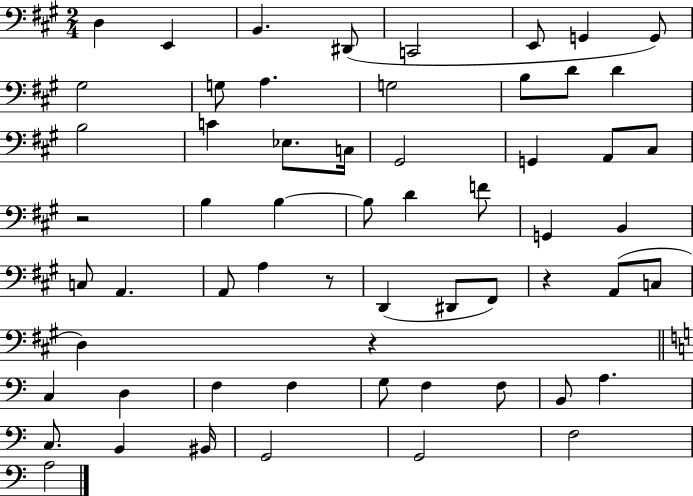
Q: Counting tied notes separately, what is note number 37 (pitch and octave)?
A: F#2